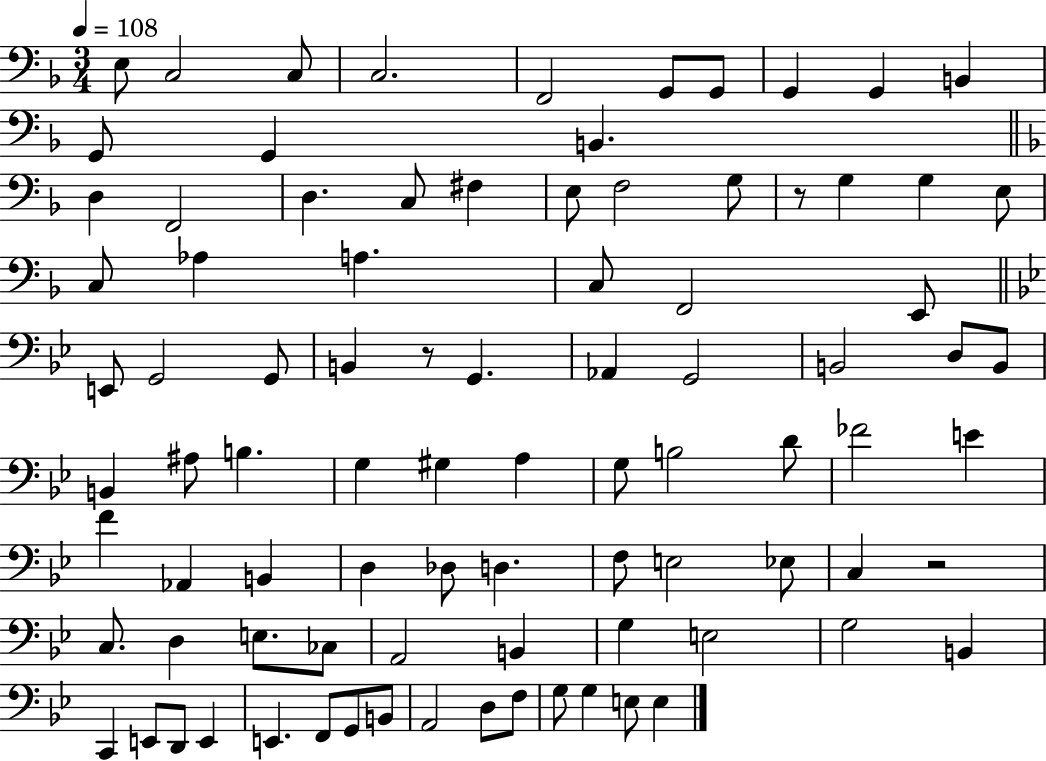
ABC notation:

X:1
T:
M:3/4
L:1/8
Q:1/4=108
K:F clef=bass
E, C,4 C, | C,6 | F,,4 G,, G,, | G,,2 G,,2 =B,,2 |
G,, G,,2 =B,,3 ||
K:F clef=bass
D,2 F,,4 | D,3 C, ^F,2 | E, F,4 G, | z G,2 G,2 E, |
C, _A,2 =A,3 | C, F,,4 E,, ||
K:Gm clef=bass
=E,, G,,4 G,, | =B,,2 z G,,3 | _A,,2 G,,4 | =B,,4 D, =B,, |
=B,,2 ^A, =B,3 | G,2 ^G,2 A,2 | G, =B,4 D | _F4 =E2 |
F2 _A,,2 =B,,2 | D,2 _D, =D,3 | F, =E,4 _E, | C,2 z4 |
C,3/2 D,2 =E,3/2 _C, | A,,4 =B,,2 | G,2 =E,4 | G,4 =B,,2 |
C,,2 =E,, D,, =E,,2 | =E,,3 F,, G,, =B,, | A,,4 D, F, | G, G,2 =E, =E,2 |]